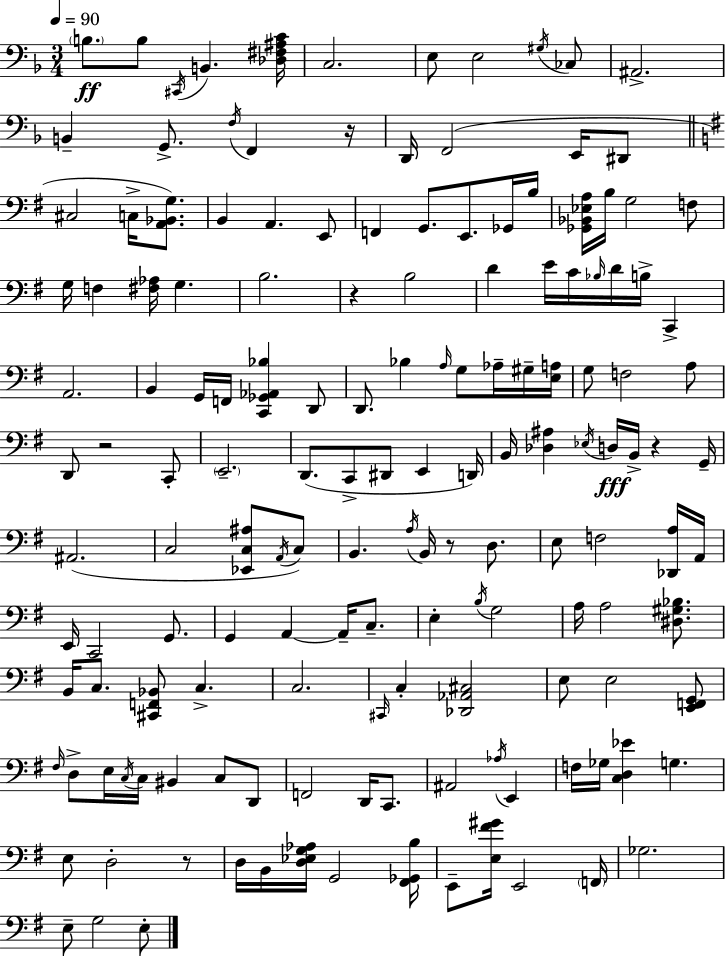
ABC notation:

X:1
T:
M:3/4
L:1/8
Q:1/4=90
K:F clef=bass
!ff!=B,3/2 =B, {/^C,,/2} =B,,3 [_D,^F,^A,=C]/2 | C,6 | E, E,4 {/^G,/2} _C, | !accent!^A,,6 |
!tenuto!=B,,2 !accent!G,,3/2 {/F,/2} F,,2 z/2 | D,,/2 (F,,4 E,,/2 ^D,, ||
K:G clef=bass
^C,4 !accent!=C,/2 [A,,_B,,G,]3/2) | B,,2 A,,3 E,, | =F,,2 G,,3/2 E,,3/2 _G,,/2 B,/2 | [_G,,_B,,_E,A,]/2 =B,/2 =G,4 =F, |
G,/2 =F,2 [^F,_A,]/2 G,3 | B,6 | z2 B,4 | D2 E/2 C/2 {_B,/2} D/2 !accent!=B,/2 !accent!C,,2 |
A,,6 | B,,2 G,,/2 =F,,/2 [C,,_G,,_A,,_B,]2 D,, | D,,3/2 _B,2 {A,/2} G, !tenuto!_A,/2 !tenuto!^G,/2 [E,=A,]/2 | G, =F,4 A, |
D,, z4 .C,, | !tenuto!E,,6 | (D,,3/2 !accent!C,, ^D,, E,,2 =D,,/2) | B,,/2 [_D,^A,]2 {/_E,/2} !fff!=D,/2 !accent!B,,/2 z2 !tenuto!G,,/2 |
(^A,,6 | C,4 [_E,,C,^A,] {/=A,,/2} C,) | B,,3 {/A,/2} B,,/2 z D,3/2 | E, =F,4 [_D,,A,]/2 A,,/2 |
E,,/2 C,,4 G,,3/2 | G,,2 A,,2- !tenuto!A,,/2 !tenuto!C,3/2 | .E,2 {/B,/2} G,4 | A,/2 A,4 [^D,^G,_B,]3/2 |
B,,/2 C,3/2 [^C,,=F,,_B,,] !accent!=C,3 | C,6 | {^C,,/2} .=C,2 [_D,,_A,,^C,]4 | E, E,4 [E,,=F,,G,,] |
{F,/2} !accent!D, E,/2 {/C,/2} C,/2 ^B,,2 C, D,, | =F,,4 D,,/2 C,,3/2 | ^A,,4 {/_A,/2} E,,2 | =F,/2 _G,/2 [C,D,_E]2 =G,3 |
E, .D,4 z | D,/2 B,,/2 [D,_E,G,_A,]/2 G,,4 [F,,_G,,B,]/2 | !tenuto!E,, [E,F^G]/2 E,,4 =F,,/2 | _G,6 |
!tenuto!E, G,4 .E, |]